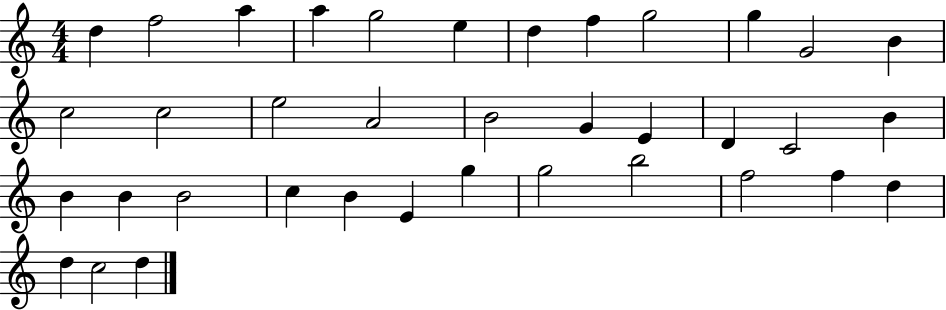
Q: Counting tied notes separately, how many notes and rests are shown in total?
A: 37